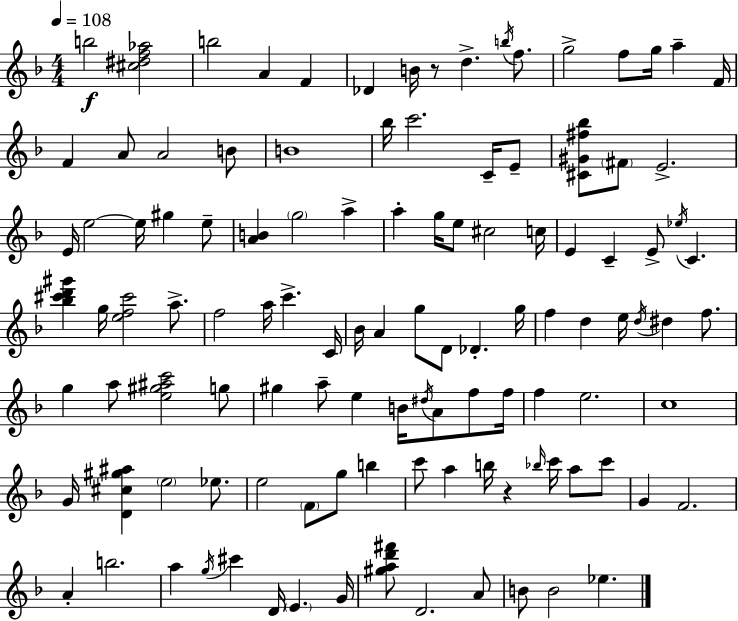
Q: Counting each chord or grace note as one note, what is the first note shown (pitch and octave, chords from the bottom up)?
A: B5